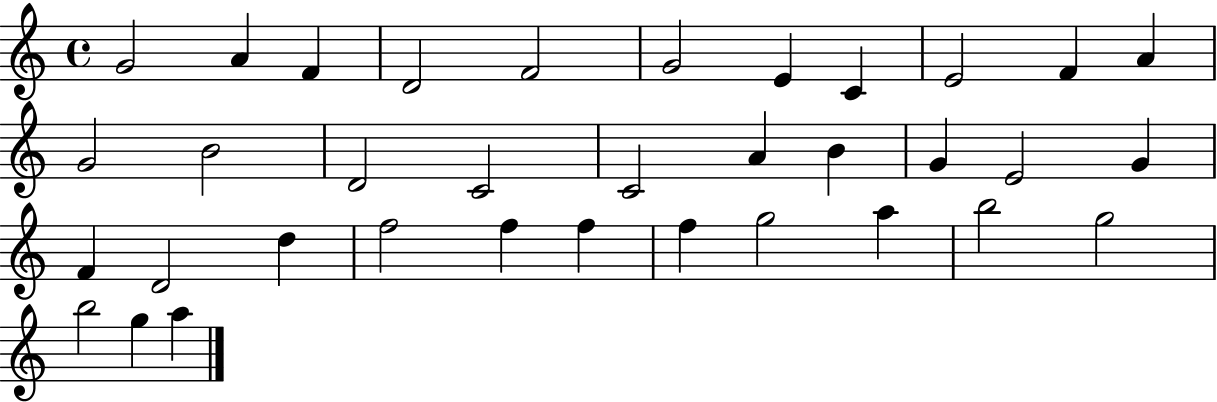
G4/h A4/q F4/q D4/h F4/h G4/h E4/q C4/q E4/h F4/q A4/q G4/h B4/h D4/h C4/h C4/h A4/q B4/q G4/q E4/h G4/q F4/q D4/h D5/q F5/h F5/q F5/q F5/q G5/h A5/q B5/h G5/h B5/h G5/q A5/q